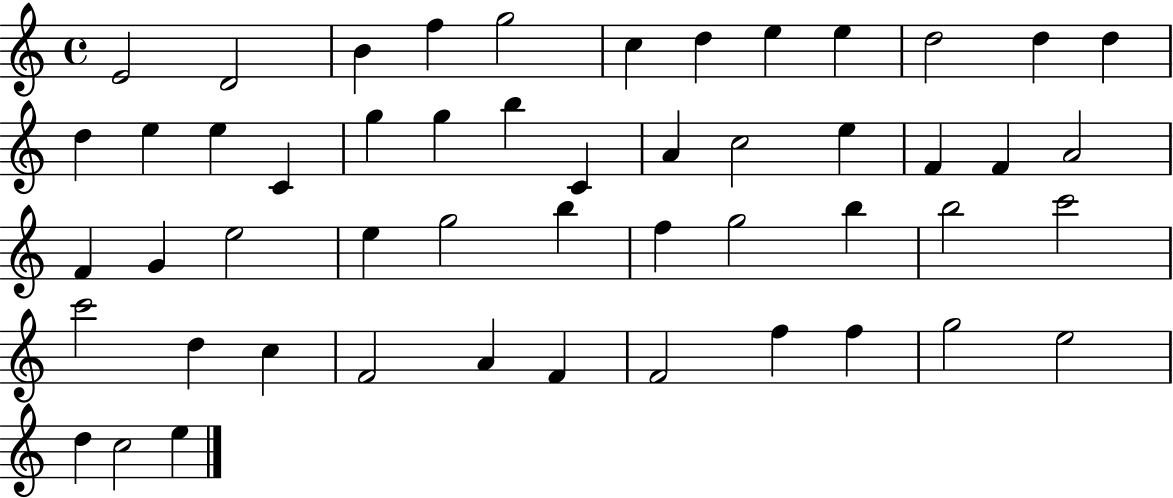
E4/h D4/h B4/q F5/q G5/h C5/q D5/q E5/q E5/q D5/h D5/q D5/q D5/q E5/q E5/q C4/q G5/q G5/q B5/q C4/q A4/q C5/h E5/q F4/q F4/q A4/h F4/q G4/q E5/h E5/q G5/h B5/q F5/q G5/h B5/q B5/h C6/h C6/h D5/q C5/q F4/h A4/q F4/q F4/h F5/q F5/q G5/h E5/h D5/q C5/h E5/q